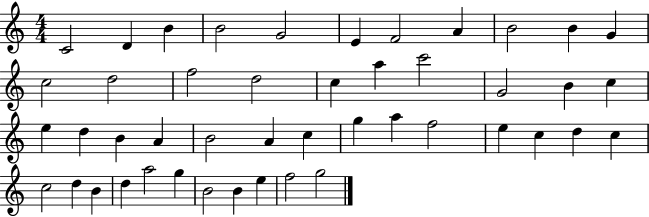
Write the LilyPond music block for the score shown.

{
  \clef treble
  \numericTimeSignature
  \time 4/4
  \key c \major
  c'2 d'4 b'4 | b'2 g'2 | e'4 f'2 a'4 | b'2 b'4 g'4 | \break c''2 d''2 | f''2 d''2 | c''4 a''4 c'''2 | g'2 b'4 c''4 | \break e''4 d''4 b'4 a'4 | b'2 a'4 c''4 | g''4 a''4 f''2 | e''4 c''4 d''4 c''4 | \break c''2 d''4 b'4 | d''4 a''2 g''4 | b'2 b'4 e''4 | f''2 g''2 | \break \bar "|."
}